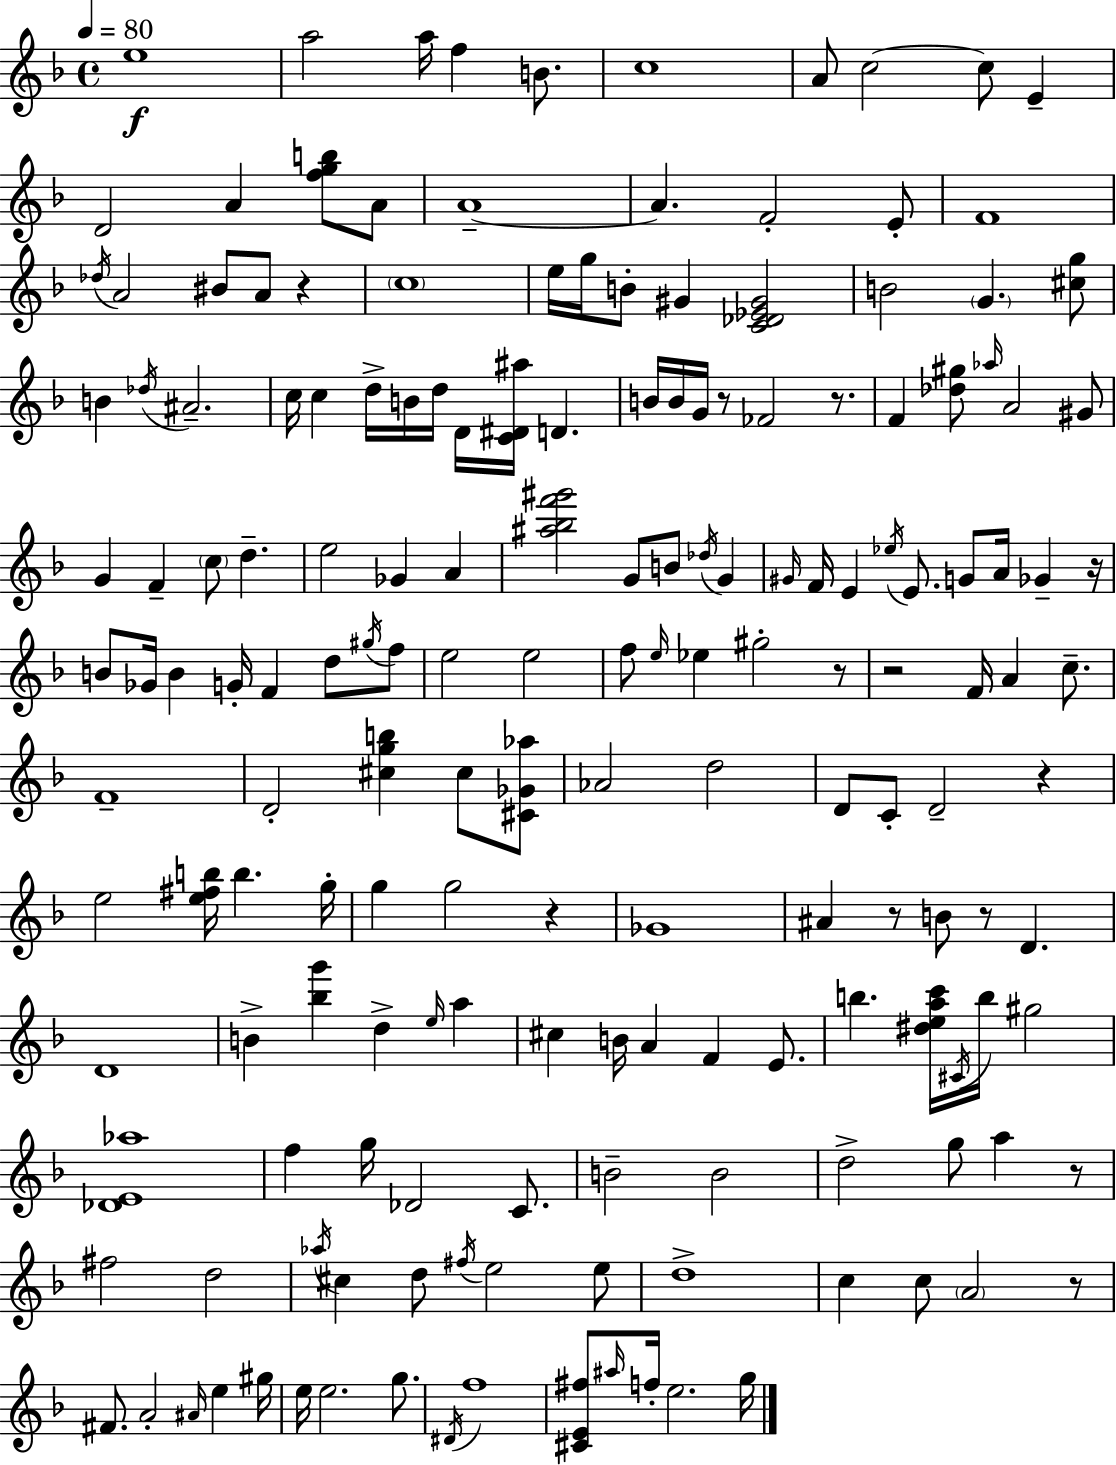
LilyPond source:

{
  \clef treble
  \time 4/4
  \defaultTimeSignature
  \key d \minor
  \tempo 4 = 80
  e''1\f | a''2 a''16 f''4 b'8. | c''1 | a'8 c''2~ c''8 e'4-- | \break d'2 a'4 <f'' g'' b''>8 a'8 | a'1--~ | a'4. f'2-. e'8-. | f'1 | \break \acciaccatura { des''16 } a'2 bis'8 a'8 r4 | \parenthesize c''1 | e''16 g''16 b'8-. gis'4 <c' des' ees' gis'>2 | b'2 \parenthesize g'4. <cis'' g''>8 | \break b'4 \acciaccatura { des''16 } ais'2.-- | c''16 c''4 d''16-> b'16 d''16 d'16 <c' dis' ais''>16 d'4. | b'16 b'16 g'16 r8 fes'2 r8. | f'4 <des'' gis''>8 \grace { aes''16 } a'2 gis'8 | \break g'4 f'4-- \parenthesize c''8 d''4.-- | e''2 ges'4 a'4 | <ais'' bes'' f''' gis'''>2 g'8 b'8 \acciaccatura { des''16 } g'4 | \grace { gis'16 } f'16 e'4 \acciaccatura { ees''16 } e'8. g'8 a'16 ges'4-- r16 | \break b'8 ges'16 b'4 g'16-. f'4 d''8 \acciaccatura { gis''16 } f''8 | e''2 e''2 | f''8 \grace { e''16 } ees''4 gis''2-. r8 | r2 f'16 a'4 c''8.-- | \break f'1-- | d'2-. <cis'' g'' b''>4 cis''8 <cis' ges' aes''>8 | aes'2 d''2 | d'8 c'8-. d'2-- r4 | \break e''2 <e'' fis'' b''>16 b''4. g''16-. | g''4 g''2 r4 | ges'1 | ais'4 r8 b'8 r8 d'4. | \break d'1 | b'4-> <bes'' g'''>4 d''4-> \grace { e''16 } a''4 | cis''4 b'16 a'4 f'4 e'8. | b''4. <dis'' e'' a'' c'''>16 \acciaccatura { cis'16 } b''16 gis''2 | \break <des' e' aes''>1 | f''4 g''16 des'2 c'8. | b'2-- b'2 | d''2-> g''8 a''4 r8 | \break fis''2 d''2 | \acciaccatura { aes''16 } cis''4 d''8 \acciaccatura { fis''16 } e''2 e''8 | d''1-> | c''4 c''8 \parenthesize a'2 r8 | \break fis'8. a'2-. \grace { ais'16 } e''4 gis''16 | e''16 e''2. g''8. | \acciaccatura { dis'16 } f''1 | <cis' e' fis''>8 \grace { ais''16 } f''16-. e''2. g''16 | \break \bar "|."
}